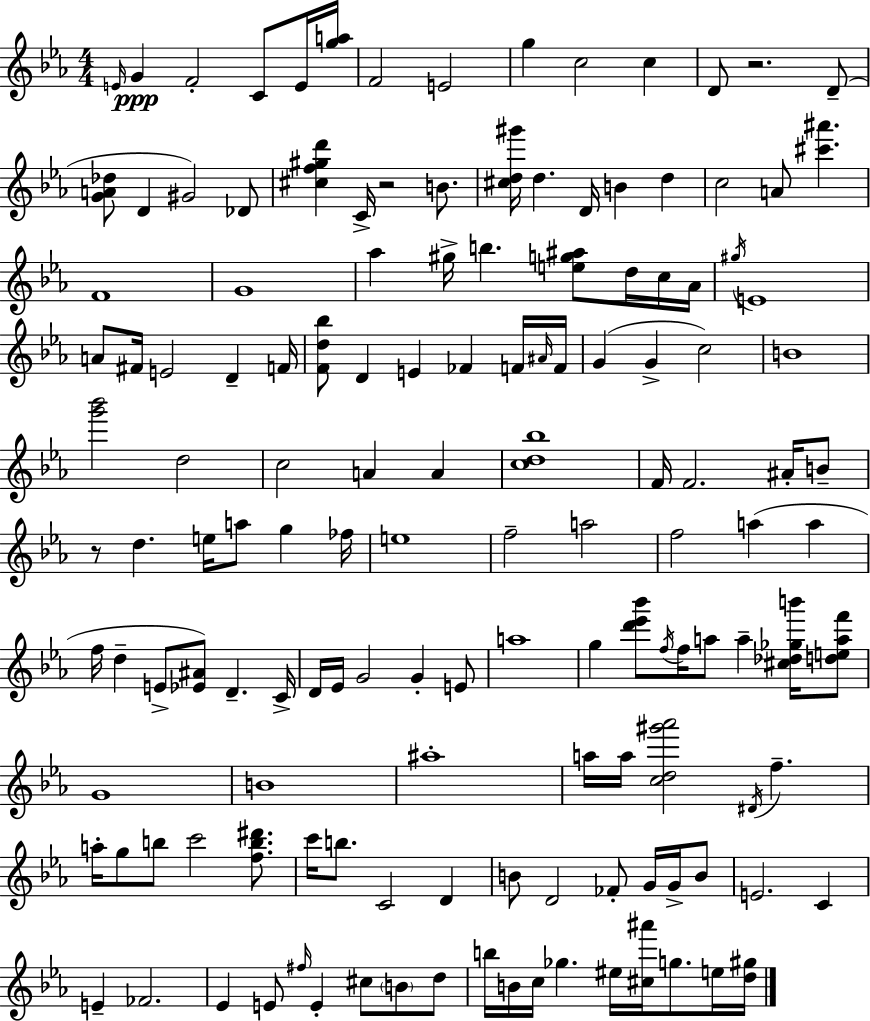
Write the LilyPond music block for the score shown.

{
  \clef treble
  \numericTimeSignature
  \time 4/4
  \key ees \major
  \grace { e'16 }\ppp g'4 f'2-. c'8 e'16 <g'' a''>16 | f'2 e'2 | g''4 c''2 c''4 | d'8 r2. d'8--( | \break <g' a' des''>8 d'4 gis'2) des'8 | <cis'' f'' gis'' d'''>4 c'16-> r2 b'8. | <cis'' d'' gis'''>16 d''4. d'16 b'4 d''4 | c''2 a'8 <cis''' ais'''>4. | \break f'1 | g'1 | aes''4 gis''16-> b''4. <e'' g'' ais''>8 d''16 c''16 aes'16 | \acciaccatura { gis''16 } e'1 | \break a'8 fis'16 e'2 d'4-- f'16 | <f' d'' bes''>8 d'4 e'4 fes'4 f'16 \grace { ais'16 } f'16 | g'4( g'4-> c''2) | b'1 | \break <g''' bes'''>2 d''2 | c''2 a'4 a'4 | <c'' d'' bes''>1 | f'16 f'2. ais'16-. b'8-- | \break r8 d''4. e''16 a''8 g''4 fes''16 | e''1 | f''2-- a''2 | f''2 a''4( a''4 | \break f''16 d''4-- e'8-> <ees' ais'>8) d'4.-- c'16-> | d'16 ees'16 g'2 g'4-. e'8 | a''1 | g''4 <d''' ees''' bes'''>8 \acciaccatura { f''16 } f''16 a''8 a''4-- <cis'' des'' ges'' b'''>16 <d'' e'' a'' f'''>8 | \break g'1 | b'1 | ais''1-. | a''16 a''16 <c'' d'' gis''' aes'''>2 \acciaccatura { dis'16 } f''4.-- | \break a''16-. g''8 b''8 c'''2 <f'' b'' dis'''>8. | c'''16 b''8. c'2 d'4 | b'8 d'2 fes'8-. g'16 g'16-> b'8 | e'2. c'4 | \break e'4-- fes'2. | ees'4 e'8 \grace { fis''16 } e'4-. cis''8 \parenthesize b'8 d''8 | b''16 b'16 c''16 ges''4. eis''16 <cis'' ais'''>16 g''8. e''16 <d'' gis''>16 | \bar "|."
}